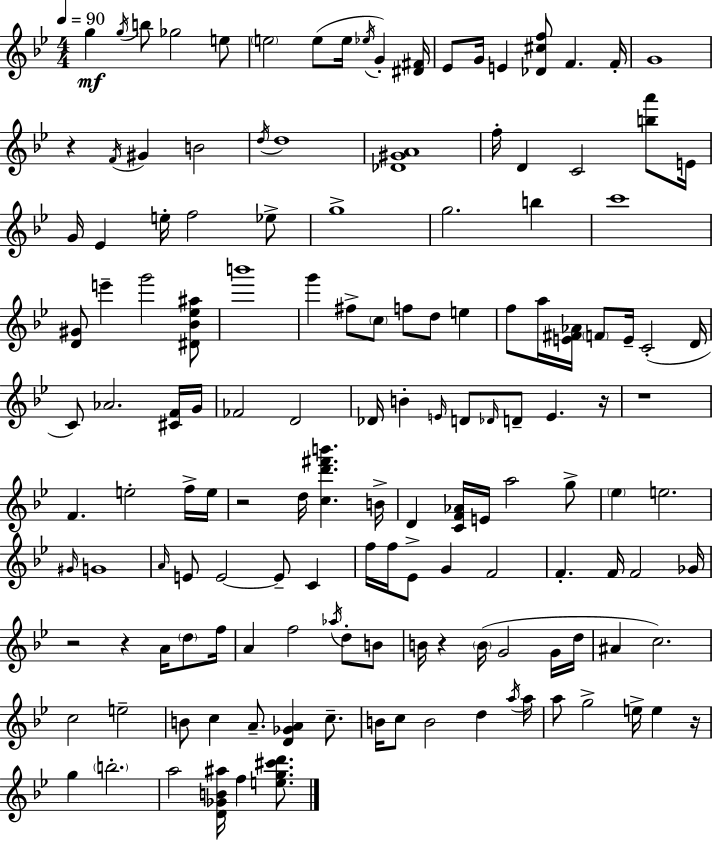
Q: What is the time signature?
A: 4/4